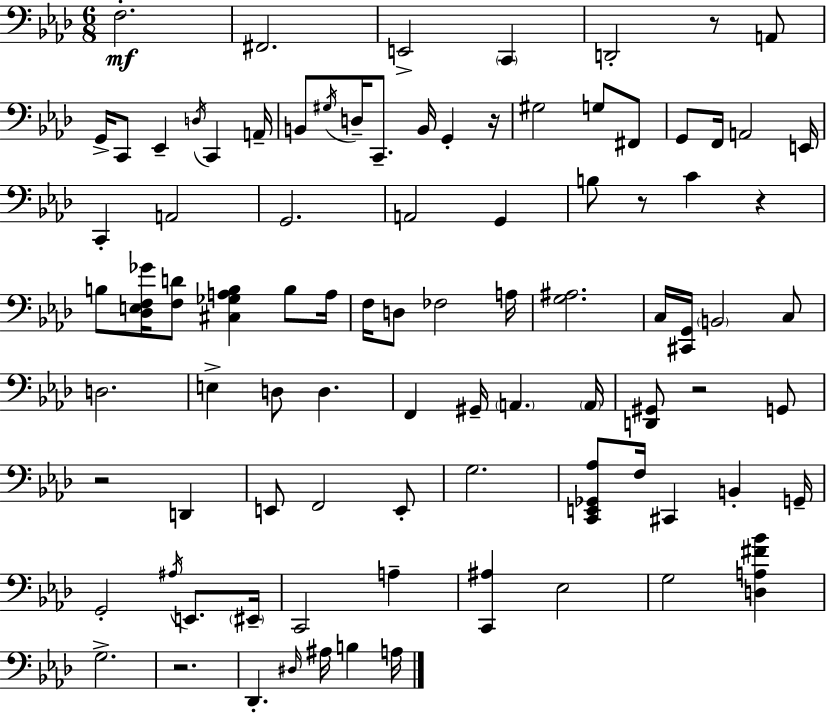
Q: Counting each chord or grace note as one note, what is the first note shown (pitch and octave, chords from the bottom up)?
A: F3